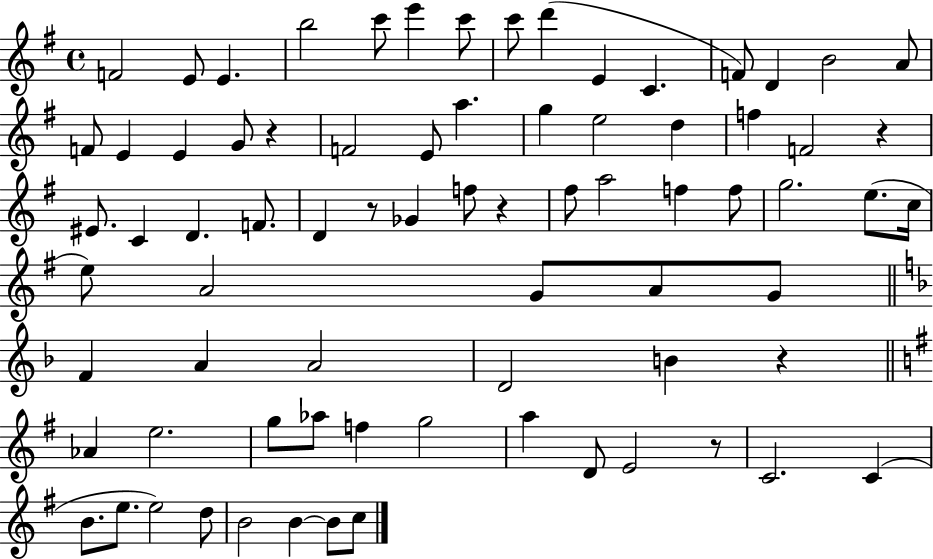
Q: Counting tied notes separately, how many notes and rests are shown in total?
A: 76